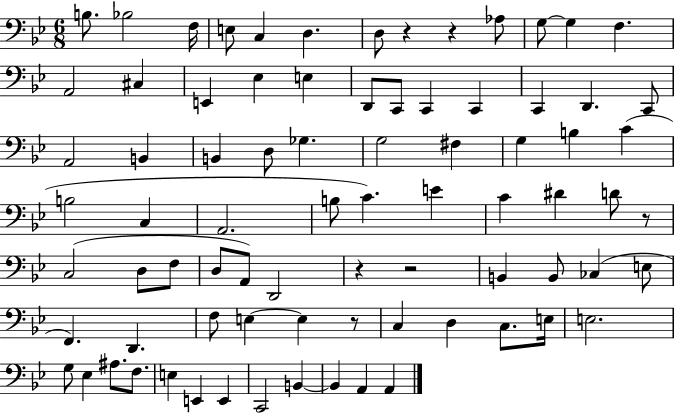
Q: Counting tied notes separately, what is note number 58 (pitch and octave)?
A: C3